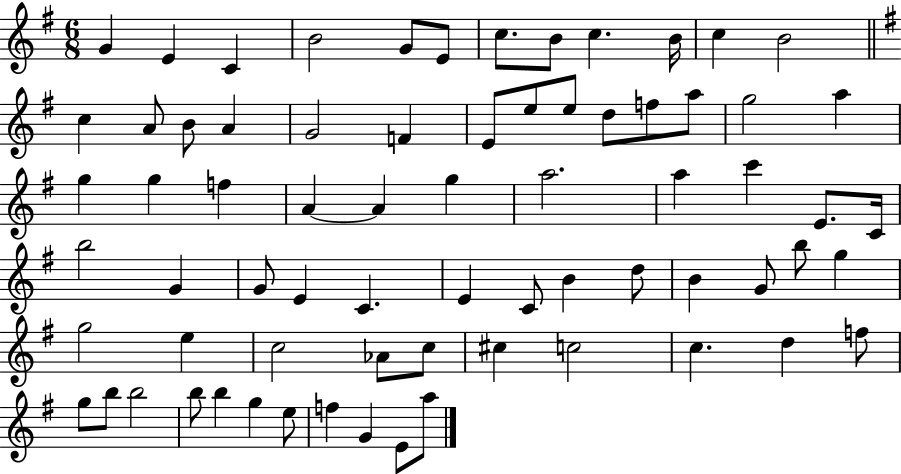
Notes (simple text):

G4/q E4/q C4/q B4/h G4/e E4/e C5/e. B4/e C5/q. B4/s C5/q B4/h C5/q A4/e B4/e A4/q G4/h F4/q E4/e E5/e E5/e D5/e F5/e A5/e G5/h A5/q G5/q G5/q F5/q A4/q A4/q G5/q A5/h. A5/q C6/q E4/e. C4/s B5/h G4/q G4/e E4/q C4/q. E4/q C4/e B4/q D5/e B4/q G4/e B5/e G5/q G5/h E5/q C5/h Ab4/e C5/e C#5/q C5/h C5/q. D5/q F5/e G5/e B5/e B5/h B5/e B5/q G5/q E5/e F5/q G4/q E4/e A5/e